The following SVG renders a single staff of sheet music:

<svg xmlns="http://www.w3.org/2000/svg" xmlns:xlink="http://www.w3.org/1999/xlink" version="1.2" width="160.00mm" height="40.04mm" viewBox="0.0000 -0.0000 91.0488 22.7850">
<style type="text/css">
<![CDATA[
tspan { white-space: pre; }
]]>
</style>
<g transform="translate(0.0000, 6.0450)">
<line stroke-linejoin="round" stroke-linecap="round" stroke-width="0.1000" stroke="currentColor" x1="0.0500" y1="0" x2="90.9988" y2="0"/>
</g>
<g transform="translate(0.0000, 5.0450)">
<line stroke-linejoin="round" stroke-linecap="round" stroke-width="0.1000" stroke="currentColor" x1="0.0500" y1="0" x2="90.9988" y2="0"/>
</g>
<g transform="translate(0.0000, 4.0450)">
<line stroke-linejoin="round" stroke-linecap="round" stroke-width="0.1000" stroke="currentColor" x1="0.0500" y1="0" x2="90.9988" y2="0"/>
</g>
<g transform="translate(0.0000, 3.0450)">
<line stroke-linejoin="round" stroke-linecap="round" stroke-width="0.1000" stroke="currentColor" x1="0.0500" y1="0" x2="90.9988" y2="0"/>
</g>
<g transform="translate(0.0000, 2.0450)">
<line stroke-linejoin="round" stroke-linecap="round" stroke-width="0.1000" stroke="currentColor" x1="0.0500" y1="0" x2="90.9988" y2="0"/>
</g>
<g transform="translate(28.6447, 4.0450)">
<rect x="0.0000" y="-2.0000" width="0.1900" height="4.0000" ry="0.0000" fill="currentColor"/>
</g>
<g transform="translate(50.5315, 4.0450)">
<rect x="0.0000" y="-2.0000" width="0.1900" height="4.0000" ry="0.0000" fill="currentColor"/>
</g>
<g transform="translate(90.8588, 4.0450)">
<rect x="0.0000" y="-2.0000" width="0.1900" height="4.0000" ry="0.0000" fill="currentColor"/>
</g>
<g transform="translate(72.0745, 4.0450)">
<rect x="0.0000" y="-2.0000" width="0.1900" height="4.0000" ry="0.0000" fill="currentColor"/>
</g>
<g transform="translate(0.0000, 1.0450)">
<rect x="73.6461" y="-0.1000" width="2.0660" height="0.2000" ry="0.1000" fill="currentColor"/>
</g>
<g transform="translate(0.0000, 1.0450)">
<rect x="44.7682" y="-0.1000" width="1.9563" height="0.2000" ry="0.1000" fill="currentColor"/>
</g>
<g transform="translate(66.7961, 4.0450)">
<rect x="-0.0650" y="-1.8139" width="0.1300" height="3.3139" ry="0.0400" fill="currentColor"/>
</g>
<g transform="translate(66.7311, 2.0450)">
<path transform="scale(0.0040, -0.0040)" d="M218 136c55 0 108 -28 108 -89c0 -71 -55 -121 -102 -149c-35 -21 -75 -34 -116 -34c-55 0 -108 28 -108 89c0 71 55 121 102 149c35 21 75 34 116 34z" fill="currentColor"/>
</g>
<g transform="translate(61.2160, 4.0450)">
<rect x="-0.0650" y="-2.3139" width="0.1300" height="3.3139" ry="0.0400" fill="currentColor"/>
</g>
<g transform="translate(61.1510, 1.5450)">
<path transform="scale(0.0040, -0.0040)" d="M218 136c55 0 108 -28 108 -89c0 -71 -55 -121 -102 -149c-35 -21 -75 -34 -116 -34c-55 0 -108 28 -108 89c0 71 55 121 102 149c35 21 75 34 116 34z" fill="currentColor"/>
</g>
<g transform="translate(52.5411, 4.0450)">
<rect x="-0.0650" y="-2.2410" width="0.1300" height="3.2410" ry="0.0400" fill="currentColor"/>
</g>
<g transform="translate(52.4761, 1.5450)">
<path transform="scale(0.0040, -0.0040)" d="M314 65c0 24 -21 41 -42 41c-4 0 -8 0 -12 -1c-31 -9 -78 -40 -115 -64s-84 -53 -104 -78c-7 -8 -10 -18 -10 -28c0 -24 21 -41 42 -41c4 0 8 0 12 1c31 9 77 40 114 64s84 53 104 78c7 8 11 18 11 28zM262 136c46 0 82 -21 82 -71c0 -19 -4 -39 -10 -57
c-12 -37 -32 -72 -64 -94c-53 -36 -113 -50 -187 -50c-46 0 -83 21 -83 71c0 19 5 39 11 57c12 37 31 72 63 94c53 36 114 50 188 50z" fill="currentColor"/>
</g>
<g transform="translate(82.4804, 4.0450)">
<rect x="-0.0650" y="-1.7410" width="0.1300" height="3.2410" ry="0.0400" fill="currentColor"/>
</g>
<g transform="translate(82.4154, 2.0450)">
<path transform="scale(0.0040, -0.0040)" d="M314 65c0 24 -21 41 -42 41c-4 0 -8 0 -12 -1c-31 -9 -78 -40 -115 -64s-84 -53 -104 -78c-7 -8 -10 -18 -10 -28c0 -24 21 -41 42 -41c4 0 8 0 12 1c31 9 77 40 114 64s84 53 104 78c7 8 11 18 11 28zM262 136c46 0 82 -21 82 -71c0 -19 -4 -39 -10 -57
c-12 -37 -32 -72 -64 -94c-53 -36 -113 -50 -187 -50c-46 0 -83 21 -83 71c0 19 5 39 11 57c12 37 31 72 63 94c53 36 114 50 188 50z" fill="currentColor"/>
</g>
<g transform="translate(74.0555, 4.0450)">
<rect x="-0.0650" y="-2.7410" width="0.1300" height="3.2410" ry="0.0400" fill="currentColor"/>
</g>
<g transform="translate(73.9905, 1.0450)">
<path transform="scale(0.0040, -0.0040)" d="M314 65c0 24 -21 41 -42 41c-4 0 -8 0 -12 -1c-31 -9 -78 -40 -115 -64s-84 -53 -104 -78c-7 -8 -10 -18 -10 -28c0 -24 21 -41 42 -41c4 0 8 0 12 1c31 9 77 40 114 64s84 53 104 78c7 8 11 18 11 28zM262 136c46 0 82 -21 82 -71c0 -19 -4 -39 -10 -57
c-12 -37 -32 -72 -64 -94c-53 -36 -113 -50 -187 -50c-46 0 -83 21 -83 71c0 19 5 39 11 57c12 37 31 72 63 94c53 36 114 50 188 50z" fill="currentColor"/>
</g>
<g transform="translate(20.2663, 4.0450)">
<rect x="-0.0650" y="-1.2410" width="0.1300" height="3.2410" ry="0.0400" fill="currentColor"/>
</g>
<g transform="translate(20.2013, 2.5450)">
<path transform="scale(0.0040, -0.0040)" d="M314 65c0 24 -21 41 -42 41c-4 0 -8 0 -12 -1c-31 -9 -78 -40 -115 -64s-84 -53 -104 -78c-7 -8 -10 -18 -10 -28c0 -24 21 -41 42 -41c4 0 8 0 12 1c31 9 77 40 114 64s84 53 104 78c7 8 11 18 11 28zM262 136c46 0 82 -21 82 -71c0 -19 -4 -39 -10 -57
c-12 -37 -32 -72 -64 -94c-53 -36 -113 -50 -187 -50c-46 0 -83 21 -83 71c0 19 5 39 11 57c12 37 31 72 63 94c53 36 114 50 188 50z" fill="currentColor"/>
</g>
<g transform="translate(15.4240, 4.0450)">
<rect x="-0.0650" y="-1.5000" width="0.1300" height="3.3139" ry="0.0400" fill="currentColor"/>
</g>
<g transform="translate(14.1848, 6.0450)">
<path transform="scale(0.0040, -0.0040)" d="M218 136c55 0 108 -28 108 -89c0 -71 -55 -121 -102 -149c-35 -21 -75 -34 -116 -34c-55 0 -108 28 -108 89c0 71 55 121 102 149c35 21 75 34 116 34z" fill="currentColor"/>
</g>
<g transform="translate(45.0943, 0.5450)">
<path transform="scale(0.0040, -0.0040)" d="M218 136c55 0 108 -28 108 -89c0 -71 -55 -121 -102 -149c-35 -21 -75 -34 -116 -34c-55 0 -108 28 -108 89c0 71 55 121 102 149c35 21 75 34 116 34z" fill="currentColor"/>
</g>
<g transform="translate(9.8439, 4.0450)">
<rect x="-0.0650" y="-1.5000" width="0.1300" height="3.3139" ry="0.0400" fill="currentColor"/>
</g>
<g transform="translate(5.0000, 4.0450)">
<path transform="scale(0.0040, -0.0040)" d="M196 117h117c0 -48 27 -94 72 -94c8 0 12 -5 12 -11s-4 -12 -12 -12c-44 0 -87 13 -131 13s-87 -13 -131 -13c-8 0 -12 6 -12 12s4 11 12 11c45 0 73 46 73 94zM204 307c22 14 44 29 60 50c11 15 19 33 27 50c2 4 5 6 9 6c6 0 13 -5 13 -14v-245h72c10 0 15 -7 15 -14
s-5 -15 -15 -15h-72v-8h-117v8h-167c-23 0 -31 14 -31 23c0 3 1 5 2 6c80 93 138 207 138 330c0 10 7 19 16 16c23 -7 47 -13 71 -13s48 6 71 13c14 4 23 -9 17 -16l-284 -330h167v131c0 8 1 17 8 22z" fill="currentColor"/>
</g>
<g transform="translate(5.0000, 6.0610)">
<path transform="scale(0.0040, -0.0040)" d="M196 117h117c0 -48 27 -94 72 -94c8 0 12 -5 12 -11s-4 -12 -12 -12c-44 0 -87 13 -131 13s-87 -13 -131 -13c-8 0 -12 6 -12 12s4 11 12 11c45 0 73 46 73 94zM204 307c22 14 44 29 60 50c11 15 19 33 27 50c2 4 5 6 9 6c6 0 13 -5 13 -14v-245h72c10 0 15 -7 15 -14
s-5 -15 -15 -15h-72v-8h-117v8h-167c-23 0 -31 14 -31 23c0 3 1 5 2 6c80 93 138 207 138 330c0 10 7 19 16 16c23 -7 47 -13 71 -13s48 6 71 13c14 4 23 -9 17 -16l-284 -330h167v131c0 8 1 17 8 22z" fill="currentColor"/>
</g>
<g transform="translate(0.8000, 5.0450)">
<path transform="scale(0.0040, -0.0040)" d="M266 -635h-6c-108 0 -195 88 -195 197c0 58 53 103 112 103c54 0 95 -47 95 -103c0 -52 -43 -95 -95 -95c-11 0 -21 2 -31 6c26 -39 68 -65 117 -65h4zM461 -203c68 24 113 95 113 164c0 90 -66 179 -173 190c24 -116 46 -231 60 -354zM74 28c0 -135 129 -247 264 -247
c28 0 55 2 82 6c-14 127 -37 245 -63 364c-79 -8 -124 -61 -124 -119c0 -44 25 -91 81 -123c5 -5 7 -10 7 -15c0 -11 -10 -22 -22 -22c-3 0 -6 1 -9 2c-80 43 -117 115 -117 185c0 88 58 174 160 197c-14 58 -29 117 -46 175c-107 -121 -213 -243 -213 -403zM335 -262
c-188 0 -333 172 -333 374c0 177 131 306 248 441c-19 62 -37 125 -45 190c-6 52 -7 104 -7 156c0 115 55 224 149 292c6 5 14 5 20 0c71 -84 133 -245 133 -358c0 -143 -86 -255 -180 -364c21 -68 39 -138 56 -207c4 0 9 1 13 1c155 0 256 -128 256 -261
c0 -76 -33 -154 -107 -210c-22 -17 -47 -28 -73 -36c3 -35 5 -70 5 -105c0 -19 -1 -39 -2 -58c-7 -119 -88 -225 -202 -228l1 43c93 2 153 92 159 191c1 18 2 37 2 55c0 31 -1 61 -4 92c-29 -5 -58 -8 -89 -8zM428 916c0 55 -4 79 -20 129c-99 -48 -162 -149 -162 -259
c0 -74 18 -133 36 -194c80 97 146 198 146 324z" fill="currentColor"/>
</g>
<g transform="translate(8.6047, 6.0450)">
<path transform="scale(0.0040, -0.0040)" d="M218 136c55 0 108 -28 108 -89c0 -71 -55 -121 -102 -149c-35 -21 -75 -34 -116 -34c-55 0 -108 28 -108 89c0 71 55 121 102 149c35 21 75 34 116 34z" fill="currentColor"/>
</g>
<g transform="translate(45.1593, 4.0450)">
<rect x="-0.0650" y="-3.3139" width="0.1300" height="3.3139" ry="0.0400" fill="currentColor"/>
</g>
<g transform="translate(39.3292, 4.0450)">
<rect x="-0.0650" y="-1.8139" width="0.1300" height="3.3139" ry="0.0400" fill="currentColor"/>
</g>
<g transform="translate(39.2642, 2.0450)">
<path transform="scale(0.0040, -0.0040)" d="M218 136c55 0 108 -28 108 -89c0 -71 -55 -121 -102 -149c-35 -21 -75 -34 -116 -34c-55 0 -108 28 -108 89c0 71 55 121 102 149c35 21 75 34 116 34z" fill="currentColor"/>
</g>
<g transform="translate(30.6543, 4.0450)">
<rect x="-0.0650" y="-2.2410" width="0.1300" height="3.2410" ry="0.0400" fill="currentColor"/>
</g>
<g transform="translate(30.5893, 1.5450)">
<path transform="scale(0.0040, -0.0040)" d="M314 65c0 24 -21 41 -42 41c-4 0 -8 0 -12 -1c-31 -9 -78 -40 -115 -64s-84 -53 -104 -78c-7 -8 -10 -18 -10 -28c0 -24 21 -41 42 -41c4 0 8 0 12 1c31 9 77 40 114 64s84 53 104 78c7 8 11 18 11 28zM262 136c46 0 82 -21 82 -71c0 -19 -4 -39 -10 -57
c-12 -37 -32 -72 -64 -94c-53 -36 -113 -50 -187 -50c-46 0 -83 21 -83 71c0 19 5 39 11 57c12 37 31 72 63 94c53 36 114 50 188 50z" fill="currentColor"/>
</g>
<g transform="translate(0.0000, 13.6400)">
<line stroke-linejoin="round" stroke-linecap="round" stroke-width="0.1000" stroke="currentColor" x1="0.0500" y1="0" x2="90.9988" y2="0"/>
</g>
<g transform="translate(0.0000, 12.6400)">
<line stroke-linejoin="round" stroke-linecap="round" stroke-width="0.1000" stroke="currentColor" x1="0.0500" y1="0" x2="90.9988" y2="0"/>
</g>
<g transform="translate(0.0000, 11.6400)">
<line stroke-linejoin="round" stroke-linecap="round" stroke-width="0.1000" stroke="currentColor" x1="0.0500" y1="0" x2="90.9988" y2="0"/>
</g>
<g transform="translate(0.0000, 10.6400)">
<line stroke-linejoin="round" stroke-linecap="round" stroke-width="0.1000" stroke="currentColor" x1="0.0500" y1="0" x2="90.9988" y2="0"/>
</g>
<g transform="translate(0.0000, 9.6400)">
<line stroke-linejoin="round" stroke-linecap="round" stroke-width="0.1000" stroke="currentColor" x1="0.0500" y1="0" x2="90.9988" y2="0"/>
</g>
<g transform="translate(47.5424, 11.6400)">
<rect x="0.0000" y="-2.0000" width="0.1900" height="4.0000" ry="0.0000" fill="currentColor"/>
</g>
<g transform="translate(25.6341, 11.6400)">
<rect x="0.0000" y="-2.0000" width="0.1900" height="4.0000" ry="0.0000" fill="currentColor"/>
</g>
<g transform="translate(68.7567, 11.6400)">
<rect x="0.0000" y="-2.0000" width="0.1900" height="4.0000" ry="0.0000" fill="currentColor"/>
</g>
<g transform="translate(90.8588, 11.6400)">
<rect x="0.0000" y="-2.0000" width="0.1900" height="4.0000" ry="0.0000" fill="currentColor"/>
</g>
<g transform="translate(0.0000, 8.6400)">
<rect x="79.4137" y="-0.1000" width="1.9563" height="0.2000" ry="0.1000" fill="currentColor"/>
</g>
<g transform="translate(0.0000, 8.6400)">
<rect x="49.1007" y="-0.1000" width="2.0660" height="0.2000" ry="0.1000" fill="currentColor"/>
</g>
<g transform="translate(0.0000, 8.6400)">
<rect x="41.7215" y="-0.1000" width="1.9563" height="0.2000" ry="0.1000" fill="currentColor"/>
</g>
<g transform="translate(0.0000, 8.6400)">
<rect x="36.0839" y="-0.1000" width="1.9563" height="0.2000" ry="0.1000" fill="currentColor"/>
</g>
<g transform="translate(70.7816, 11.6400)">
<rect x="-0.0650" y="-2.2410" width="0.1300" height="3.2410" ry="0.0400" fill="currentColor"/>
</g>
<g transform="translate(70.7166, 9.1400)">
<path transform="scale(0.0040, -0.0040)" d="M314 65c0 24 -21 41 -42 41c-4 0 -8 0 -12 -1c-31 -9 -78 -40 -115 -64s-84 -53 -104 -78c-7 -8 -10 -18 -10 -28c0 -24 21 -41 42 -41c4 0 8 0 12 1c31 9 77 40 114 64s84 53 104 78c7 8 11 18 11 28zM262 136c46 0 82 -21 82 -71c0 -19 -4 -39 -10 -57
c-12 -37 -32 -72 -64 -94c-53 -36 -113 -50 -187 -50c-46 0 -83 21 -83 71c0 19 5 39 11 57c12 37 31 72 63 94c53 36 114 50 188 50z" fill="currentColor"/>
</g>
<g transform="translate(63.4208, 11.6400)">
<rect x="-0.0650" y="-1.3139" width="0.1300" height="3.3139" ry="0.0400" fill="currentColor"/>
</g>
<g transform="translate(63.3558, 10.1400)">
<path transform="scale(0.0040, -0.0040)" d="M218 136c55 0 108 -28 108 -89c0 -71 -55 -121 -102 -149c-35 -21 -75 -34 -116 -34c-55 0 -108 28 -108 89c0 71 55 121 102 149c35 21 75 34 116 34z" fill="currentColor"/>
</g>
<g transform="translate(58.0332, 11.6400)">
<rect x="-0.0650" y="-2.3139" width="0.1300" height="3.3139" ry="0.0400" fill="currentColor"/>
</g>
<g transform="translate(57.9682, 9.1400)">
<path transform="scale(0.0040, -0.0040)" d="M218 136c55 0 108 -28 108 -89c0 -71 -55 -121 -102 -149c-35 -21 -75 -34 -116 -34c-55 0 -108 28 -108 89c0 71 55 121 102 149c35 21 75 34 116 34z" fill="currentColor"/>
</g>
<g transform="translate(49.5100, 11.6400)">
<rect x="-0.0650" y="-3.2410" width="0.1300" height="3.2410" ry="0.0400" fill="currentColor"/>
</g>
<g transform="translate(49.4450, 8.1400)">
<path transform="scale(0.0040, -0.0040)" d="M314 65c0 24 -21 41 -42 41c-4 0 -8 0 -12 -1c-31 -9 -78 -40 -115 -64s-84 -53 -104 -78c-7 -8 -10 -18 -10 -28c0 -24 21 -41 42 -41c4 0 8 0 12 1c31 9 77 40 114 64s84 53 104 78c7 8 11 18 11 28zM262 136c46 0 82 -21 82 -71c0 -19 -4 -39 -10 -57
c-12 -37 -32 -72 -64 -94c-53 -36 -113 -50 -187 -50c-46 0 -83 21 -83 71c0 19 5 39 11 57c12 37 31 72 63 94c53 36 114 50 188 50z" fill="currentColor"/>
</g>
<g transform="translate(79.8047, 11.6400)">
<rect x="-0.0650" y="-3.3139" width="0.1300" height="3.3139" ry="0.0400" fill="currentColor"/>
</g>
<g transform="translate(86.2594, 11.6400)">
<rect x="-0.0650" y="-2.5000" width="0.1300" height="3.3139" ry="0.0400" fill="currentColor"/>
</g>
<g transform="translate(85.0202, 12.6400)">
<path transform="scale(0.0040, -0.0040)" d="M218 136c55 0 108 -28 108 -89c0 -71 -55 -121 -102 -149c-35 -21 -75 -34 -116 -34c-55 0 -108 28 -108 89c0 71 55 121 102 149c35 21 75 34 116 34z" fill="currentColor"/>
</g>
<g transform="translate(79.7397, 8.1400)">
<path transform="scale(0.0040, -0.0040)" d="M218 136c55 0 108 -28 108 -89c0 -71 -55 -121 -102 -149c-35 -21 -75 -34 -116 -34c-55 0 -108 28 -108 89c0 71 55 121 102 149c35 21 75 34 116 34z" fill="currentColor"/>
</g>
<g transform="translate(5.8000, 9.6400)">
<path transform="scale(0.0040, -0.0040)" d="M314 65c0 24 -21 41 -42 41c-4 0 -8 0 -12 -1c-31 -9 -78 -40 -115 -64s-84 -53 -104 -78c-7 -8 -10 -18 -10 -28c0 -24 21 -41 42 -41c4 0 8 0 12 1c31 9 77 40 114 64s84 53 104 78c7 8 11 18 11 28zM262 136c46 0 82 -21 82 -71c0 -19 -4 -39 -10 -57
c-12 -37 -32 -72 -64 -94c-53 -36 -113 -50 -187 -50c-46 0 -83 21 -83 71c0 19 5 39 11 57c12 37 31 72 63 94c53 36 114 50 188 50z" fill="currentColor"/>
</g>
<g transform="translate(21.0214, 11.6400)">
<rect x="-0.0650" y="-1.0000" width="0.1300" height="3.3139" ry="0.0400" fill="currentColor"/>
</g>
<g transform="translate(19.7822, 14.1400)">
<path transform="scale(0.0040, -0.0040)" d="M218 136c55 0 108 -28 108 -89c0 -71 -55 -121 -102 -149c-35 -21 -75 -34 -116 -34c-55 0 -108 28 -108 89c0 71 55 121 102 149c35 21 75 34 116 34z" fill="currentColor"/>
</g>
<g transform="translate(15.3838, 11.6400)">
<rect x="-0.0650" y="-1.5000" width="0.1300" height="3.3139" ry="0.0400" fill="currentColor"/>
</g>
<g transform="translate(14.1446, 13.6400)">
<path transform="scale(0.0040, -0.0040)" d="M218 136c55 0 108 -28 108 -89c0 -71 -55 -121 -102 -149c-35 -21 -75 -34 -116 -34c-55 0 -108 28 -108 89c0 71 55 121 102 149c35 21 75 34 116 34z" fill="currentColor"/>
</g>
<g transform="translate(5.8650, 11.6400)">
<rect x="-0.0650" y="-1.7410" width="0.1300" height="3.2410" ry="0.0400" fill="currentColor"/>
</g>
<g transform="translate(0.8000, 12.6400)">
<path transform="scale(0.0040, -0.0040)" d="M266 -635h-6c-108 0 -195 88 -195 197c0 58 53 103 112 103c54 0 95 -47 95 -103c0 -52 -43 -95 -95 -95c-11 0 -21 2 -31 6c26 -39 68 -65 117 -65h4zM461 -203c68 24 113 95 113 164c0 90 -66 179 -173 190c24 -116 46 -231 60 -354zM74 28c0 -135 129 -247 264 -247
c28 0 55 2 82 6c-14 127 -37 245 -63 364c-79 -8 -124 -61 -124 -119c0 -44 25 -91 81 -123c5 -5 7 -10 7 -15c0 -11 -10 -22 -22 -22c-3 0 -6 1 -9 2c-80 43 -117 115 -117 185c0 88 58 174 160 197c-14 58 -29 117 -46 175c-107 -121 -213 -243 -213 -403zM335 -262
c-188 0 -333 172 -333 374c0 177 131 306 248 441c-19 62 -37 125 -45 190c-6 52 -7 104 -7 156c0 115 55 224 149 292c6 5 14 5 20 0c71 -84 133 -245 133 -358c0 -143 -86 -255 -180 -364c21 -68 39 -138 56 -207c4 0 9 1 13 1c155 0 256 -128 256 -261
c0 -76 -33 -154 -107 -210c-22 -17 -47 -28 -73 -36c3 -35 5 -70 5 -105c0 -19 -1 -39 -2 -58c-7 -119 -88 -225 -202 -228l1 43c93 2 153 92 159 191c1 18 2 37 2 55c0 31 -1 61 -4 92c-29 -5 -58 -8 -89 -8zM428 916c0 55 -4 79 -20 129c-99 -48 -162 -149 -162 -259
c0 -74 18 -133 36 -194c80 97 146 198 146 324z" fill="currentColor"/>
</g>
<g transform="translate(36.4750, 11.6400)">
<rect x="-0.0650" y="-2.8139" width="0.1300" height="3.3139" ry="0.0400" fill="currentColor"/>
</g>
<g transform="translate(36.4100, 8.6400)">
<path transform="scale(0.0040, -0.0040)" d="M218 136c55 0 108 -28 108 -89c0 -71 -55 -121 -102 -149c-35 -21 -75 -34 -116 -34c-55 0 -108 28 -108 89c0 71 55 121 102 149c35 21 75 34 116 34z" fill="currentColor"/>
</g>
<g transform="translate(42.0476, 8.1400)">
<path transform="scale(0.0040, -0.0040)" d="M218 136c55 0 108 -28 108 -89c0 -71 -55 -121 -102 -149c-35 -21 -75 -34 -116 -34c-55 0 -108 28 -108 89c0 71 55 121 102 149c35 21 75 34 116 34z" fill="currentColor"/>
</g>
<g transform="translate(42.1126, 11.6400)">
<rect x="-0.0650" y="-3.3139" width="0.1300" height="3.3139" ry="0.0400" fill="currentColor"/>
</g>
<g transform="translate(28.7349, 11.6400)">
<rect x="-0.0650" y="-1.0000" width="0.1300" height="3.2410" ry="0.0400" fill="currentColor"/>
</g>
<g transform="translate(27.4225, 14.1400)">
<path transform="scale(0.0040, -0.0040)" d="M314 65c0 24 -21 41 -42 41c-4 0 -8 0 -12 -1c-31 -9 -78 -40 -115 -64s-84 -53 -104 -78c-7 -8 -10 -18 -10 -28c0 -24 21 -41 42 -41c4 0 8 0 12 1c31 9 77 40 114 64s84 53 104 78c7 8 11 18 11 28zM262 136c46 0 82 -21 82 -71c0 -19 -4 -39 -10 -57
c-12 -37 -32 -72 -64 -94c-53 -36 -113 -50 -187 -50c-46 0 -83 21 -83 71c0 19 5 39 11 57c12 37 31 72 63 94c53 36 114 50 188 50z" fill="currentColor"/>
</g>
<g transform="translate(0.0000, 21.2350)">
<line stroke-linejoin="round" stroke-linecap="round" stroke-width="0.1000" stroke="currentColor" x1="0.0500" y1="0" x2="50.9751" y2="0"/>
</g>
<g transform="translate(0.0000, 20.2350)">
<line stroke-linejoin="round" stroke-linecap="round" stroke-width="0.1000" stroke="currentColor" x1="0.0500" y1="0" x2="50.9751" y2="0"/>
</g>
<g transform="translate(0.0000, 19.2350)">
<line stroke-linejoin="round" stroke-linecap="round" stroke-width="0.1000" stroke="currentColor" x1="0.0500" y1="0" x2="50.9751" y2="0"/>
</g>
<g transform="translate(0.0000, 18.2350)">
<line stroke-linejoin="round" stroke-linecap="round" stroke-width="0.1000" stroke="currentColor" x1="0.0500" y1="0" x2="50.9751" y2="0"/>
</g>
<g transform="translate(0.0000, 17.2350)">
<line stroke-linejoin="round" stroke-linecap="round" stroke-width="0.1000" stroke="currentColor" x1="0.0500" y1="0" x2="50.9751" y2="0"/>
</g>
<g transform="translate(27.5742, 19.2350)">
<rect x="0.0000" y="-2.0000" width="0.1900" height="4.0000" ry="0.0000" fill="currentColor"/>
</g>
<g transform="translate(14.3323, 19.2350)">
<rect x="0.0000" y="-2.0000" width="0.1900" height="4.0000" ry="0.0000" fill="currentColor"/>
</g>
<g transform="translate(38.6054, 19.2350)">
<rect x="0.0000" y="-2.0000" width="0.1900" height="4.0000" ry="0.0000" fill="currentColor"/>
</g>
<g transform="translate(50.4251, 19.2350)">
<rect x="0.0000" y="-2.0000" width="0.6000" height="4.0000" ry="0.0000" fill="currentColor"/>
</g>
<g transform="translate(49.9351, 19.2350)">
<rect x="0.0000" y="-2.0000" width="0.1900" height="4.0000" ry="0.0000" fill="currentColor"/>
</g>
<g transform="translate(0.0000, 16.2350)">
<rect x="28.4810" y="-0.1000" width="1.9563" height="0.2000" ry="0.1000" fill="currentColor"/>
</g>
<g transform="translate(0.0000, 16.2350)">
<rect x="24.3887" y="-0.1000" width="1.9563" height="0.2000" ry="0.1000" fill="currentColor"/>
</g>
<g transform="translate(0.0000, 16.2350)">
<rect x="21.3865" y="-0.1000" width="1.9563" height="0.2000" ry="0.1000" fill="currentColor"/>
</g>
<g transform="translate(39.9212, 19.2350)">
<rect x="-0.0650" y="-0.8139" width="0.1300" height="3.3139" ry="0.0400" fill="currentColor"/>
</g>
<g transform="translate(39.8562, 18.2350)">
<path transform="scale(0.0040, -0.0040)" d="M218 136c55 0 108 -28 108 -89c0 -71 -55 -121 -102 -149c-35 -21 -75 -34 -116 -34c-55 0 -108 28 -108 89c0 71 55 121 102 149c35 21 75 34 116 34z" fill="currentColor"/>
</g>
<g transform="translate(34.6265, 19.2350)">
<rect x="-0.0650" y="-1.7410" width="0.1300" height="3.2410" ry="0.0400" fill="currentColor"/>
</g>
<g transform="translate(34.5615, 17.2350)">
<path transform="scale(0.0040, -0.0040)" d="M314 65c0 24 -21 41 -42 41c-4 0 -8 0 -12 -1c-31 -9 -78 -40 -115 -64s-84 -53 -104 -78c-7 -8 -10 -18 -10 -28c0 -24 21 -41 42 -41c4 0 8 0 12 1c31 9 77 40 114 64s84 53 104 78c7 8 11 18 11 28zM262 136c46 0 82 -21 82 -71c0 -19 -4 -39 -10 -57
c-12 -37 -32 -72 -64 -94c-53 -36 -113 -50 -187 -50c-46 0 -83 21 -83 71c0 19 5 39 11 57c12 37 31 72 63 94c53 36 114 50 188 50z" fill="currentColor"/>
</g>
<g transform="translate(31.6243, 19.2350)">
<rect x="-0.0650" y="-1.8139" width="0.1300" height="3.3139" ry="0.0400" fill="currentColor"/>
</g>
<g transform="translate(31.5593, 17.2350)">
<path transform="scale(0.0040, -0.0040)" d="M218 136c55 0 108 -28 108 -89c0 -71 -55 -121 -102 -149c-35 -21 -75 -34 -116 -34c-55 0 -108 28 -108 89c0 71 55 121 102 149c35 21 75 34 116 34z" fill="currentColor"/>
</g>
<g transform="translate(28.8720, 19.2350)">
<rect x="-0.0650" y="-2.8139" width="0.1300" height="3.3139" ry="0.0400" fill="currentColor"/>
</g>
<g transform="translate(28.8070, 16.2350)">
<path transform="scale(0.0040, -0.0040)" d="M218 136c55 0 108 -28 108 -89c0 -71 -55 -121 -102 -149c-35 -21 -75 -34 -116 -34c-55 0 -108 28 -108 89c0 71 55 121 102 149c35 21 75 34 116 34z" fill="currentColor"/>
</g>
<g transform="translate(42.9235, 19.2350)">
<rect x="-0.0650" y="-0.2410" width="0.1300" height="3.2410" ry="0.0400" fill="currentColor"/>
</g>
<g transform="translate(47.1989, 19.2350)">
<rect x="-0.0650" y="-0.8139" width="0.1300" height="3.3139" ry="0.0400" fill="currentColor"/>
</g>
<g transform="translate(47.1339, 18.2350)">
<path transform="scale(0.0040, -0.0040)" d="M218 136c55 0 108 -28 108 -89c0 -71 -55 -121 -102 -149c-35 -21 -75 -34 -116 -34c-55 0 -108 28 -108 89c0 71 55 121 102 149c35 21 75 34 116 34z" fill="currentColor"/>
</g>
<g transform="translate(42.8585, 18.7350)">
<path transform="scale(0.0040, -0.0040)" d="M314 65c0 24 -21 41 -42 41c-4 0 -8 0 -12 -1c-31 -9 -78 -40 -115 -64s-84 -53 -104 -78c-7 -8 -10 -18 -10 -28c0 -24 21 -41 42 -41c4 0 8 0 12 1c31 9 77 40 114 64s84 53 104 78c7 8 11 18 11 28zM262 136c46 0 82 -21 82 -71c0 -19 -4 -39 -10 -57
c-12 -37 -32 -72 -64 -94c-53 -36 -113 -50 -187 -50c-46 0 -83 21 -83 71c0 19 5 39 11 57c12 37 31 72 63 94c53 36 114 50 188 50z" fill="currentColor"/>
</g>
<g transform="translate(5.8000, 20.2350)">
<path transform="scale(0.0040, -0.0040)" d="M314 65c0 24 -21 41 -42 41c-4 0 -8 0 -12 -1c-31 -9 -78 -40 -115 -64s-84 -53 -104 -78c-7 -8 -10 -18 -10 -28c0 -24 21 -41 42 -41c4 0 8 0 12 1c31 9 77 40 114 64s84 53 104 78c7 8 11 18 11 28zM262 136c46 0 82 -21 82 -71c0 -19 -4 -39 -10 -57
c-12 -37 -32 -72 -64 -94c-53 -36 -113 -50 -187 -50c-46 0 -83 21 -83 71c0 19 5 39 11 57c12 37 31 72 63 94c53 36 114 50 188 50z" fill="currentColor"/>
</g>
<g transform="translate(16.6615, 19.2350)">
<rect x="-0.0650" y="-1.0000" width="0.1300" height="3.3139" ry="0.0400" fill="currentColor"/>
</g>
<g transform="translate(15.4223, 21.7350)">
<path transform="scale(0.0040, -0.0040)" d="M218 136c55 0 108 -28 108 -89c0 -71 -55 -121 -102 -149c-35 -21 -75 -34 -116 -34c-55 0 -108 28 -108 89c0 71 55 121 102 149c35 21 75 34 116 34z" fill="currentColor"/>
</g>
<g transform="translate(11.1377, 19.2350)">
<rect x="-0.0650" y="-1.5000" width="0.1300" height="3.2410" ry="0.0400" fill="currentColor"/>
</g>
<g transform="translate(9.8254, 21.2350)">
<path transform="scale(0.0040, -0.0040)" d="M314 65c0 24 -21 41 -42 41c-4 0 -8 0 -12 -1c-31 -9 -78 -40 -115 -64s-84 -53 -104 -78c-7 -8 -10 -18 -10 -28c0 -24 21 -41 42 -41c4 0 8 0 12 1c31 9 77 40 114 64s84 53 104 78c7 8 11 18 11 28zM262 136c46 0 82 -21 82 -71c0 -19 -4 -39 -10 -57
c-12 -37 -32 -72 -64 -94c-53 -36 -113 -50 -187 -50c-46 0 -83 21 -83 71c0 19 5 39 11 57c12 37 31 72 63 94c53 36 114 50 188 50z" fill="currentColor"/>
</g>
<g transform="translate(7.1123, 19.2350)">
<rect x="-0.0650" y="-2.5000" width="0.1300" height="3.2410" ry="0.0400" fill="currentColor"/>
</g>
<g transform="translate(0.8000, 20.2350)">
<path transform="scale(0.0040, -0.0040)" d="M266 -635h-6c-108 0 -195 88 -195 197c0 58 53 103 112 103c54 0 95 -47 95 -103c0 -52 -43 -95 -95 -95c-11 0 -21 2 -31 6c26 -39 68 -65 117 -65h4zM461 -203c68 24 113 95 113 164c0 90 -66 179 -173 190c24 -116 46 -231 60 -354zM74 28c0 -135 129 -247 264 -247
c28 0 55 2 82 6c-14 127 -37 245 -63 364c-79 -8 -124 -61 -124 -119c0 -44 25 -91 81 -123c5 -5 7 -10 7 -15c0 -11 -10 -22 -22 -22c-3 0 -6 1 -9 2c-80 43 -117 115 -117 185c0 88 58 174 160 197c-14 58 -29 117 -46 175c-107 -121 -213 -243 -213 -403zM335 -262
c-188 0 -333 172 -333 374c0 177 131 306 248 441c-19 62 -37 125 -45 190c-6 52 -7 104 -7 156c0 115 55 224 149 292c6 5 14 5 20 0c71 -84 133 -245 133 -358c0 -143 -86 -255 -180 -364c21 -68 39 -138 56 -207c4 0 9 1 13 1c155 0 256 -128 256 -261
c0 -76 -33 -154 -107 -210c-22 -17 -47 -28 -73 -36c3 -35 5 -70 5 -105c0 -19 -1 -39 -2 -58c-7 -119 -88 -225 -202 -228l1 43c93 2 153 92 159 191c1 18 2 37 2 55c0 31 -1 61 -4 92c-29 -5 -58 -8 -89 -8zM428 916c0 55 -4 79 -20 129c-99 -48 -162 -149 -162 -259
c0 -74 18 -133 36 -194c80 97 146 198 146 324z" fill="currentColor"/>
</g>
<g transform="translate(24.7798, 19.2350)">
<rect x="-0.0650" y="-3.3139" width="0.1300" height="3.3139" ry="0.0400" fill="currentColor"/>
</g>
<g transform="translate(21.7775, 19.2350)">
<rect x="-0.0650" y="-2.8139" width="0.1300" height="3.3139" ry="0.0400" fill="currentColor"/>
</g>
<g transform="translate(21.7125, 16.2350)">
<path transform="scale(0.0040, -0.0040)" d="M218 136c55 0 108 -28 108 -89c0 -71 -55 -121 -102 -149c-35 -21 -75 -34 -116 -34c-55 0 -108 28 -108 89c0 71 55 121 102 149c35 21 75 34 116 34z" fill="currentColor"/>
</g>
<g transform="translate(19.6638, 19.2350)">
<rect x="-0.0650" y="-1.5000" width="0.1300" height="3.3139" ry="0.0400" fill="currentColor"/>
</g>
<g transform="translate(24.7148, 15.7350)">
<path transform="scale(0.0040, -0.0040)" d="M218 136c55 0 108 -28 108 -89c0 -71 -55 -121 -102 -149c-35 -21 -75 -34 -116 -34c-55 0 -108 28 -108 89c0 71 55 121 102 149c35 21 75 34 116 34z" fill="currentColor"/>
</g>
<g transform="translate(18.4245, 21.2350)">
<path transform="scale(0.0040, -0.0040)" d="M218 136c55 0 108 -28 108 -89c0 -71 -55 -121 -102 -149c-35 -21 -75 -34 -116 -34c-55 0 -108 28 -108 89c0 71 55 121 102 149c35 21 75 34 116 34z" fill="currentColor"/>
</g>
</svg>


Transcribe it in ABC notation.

X:1
T:
M:4/4
L:1/8
K:C
E2 E2 e4 | g4 f2 b2 | g4 g2 f2 | a4 f4 |
f4 E2 D2 | D4 a2 b2 | b4 g2 e2 | g4 b2 G2 |
G4 E4 | D2 E2 a2 b2 | a2 f2 f4 | d2 c4 d2 |]